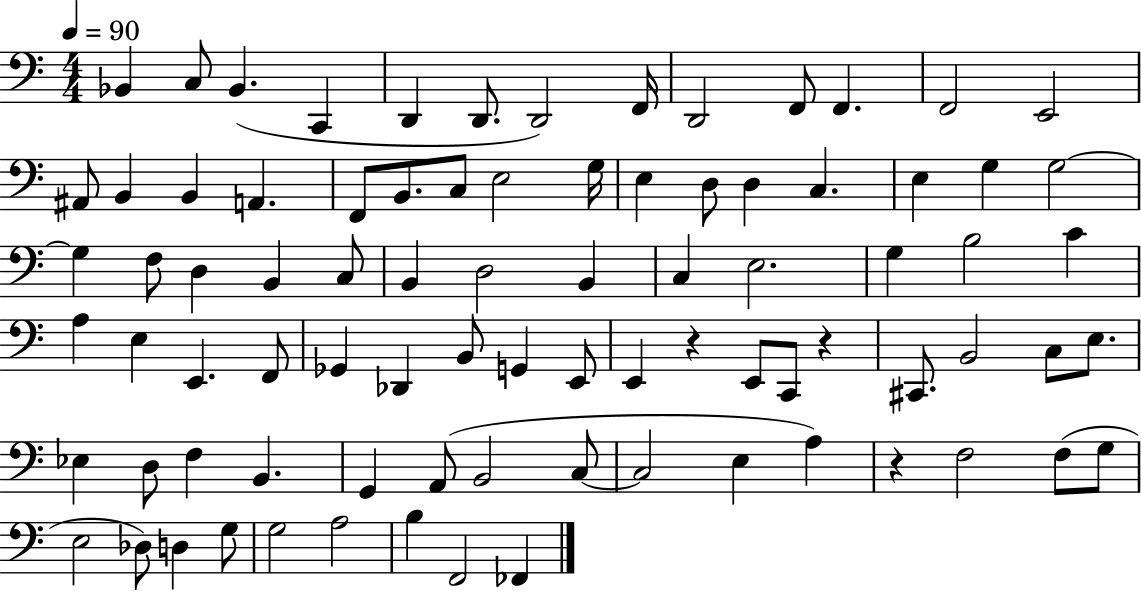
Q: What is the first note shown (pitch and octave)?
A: Bb2